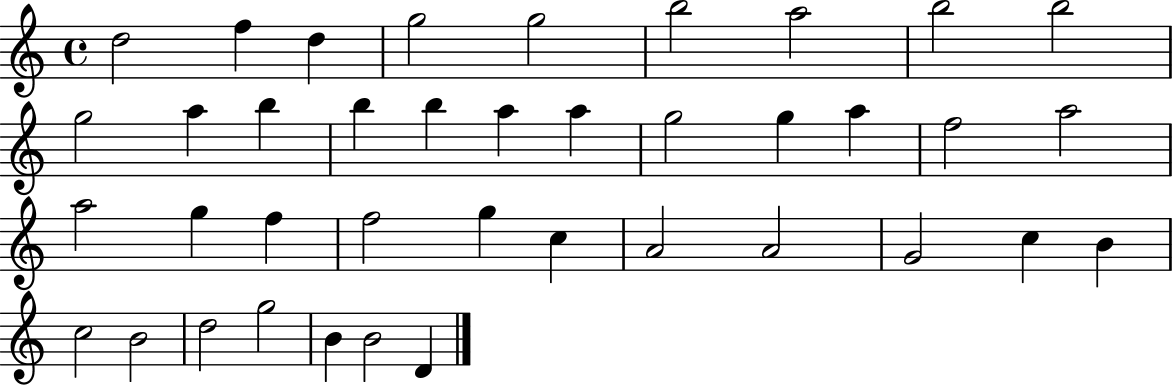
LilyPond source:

{
  \clef treble
  \time 4/4
  \defaultTimeSignature
  \key c \major
  d''2 f''4 d''4 | g''2 g''2 | b''2 a''2 | b''2 b''2 | \break g''2 a''4 b''4 | b''4 b''4 a''4 a''4 | g''2 g''4 a''4 | f''2 a''2 | \break a''2 g''4 f''4 | f''2 g''4 c''4 | a'2 a'2 | g'2 c''4 b'4 | \break c''2 b'2 | d''2 g''2 | b'4 b'2 d'4 | \bar "|."
}